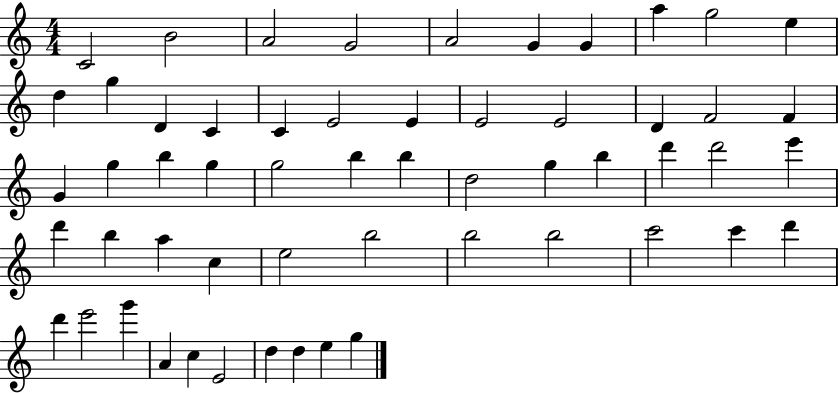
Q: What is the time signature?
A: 4/4